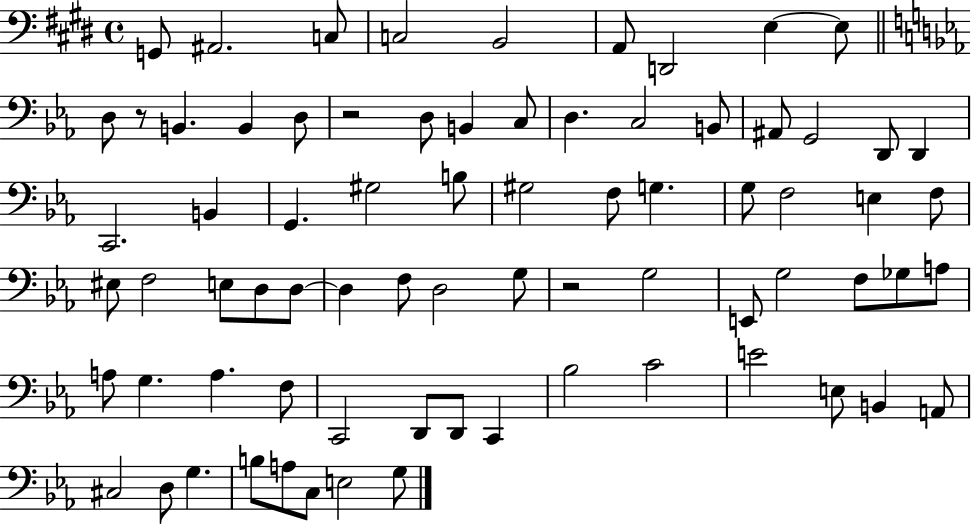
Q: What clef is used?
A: bass